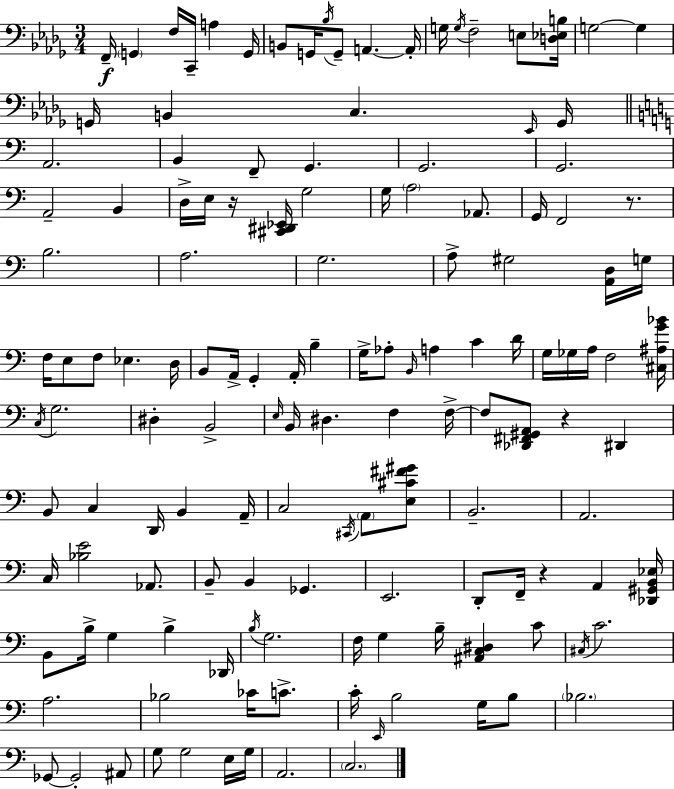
{
  \clef bass
  \numericTimeSignature
  \time 3/4
  \key bes \minor
  f,16--\f \parenthesize g,4 f16 c,16-- a4 g,16 | b,8 g,16 \acciaccatura { bes16 } g,8-- a,4.~ a,16-. | g16 \acciaccatura { g16 } f2-- e8 <d ees b>16 | g2~ g4 | \break g,16 b,4 c4. \grace { ees,16 } g,16 | \bar "||" \break \key c \major a,2. | b,4 f,8-- g,4. | g,2. | g,2. | \break a,2-- b,4 | d16-> e16 r16 <cis, dis, ees,>16 g2 | g16 \parenthesize a2 aes,8. | g,16 f,2 r8. | \break b2. | a2. | g2. | a8-> gis2 <a, d>16 g16 | \break f16 e8 f8 ees4. d16 | b,8 a,16-> g,4-. a,16-. b4-- | g16-> aes8-. \grace { b,16 } a4 c'4 d'16 | g16 ges16 a16 f2 <cis ais g' bes'>16 | \break \acciaccatura { c16 } g2. | dis4-. b,2-> | \grace { e16 } b,16 dis4. f4 f16->~ | f8 <des, fis, gis, a,>8 r4 dis,4 | \break b,8 c4 d,16 b,4 a,16-- | c2 \acciaccatura { cis,16 } \parenthesize a,8 <e cis' fis' gis'>8 | b,2.-- | a,2. | \break c16 <bes e'>2 aes,8. | b,8-- b,4 ges,4. | e,2. | d,8-. f,16-- r4 a,4 <des, gis, b, ees>16 | \break b,8 b16-> g4 b4-> des,16 | \acciaccatura { b16 } g2. | f16 g4 b16-- <ais, c dis>4 c'8 | \acciaccatura { cis16 } c'2. | \break a2. | bes2 ces'16 c'8.-> | c'16-. \grace { e,16 } b2 g16 b8 | \parenthesize bes2. | \break ges,8~ ges,2-. ais,8 | g8 g2 e16 g16 | a,2. | \parenthesize c2. | \break \bar "|."
}